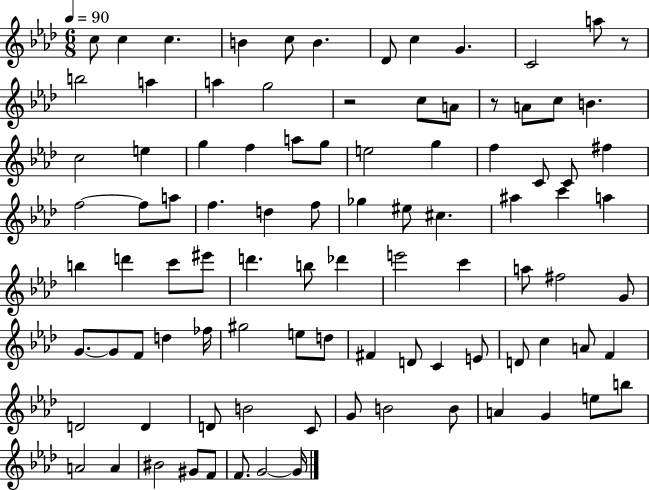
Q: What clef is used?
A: treble